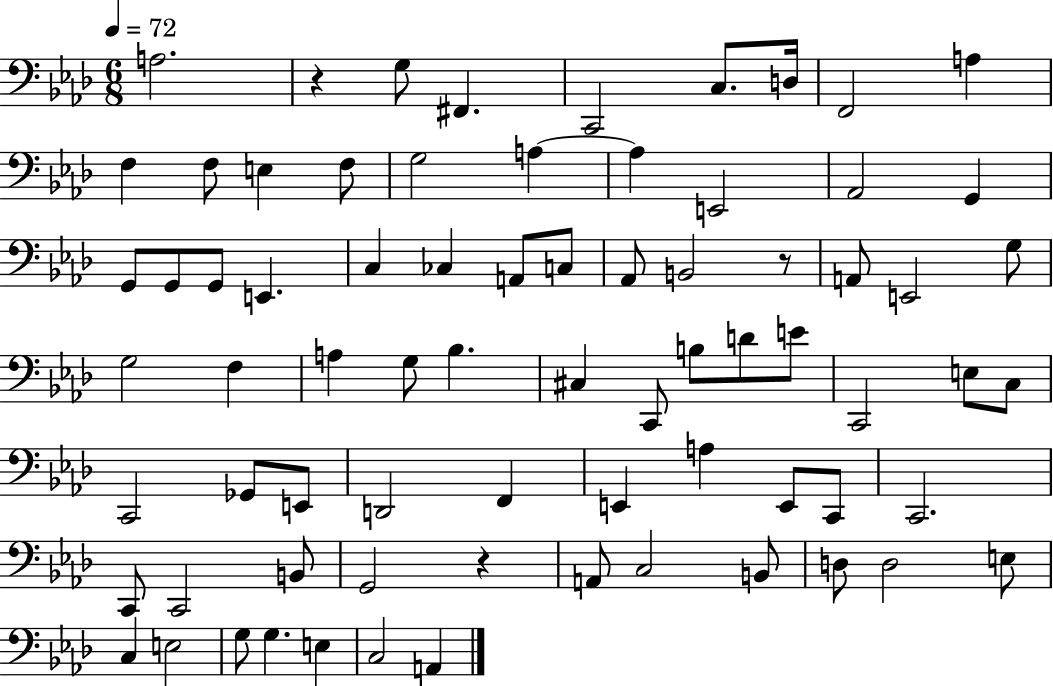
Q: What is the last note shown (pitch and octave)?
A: A2